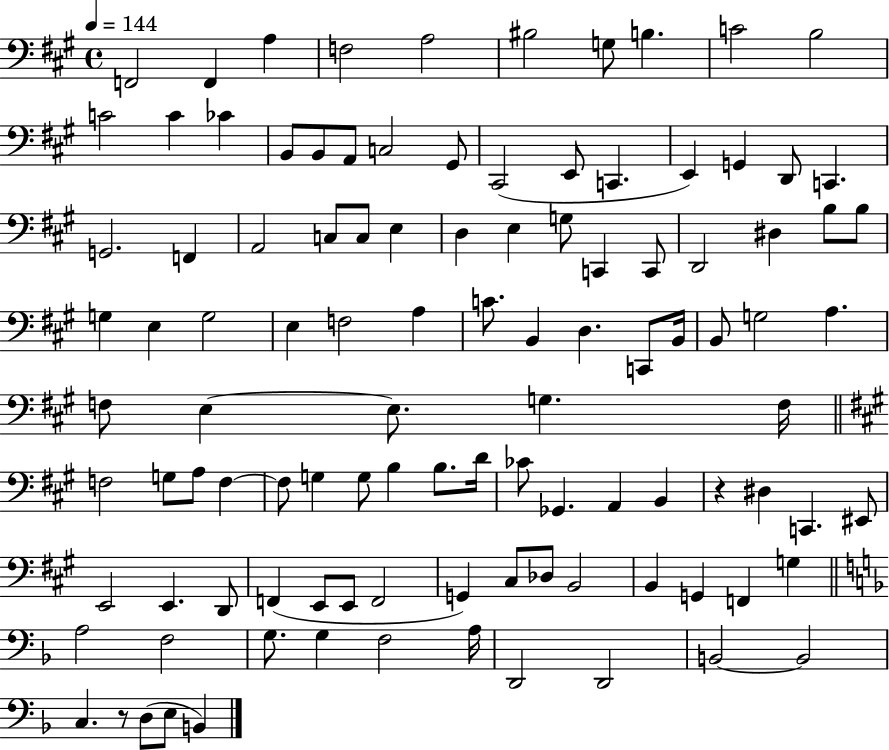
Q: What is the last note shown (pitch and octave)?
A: B2